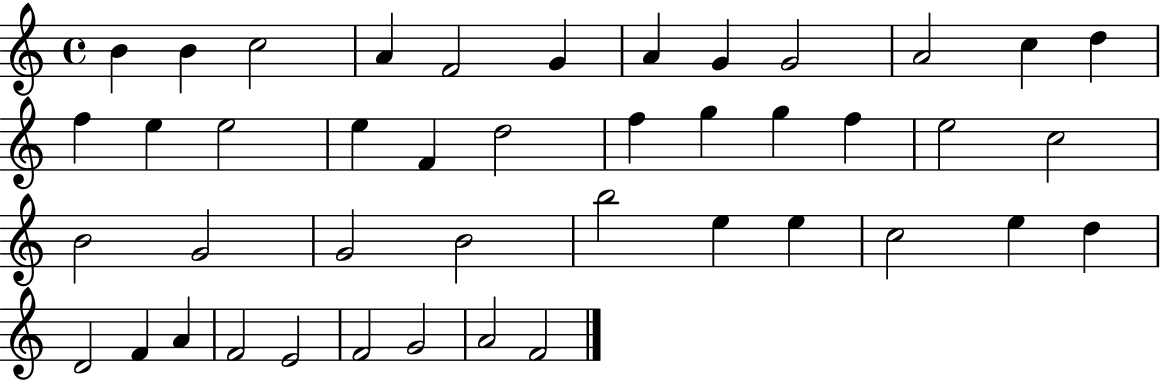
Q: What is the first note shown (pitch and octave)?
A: B4